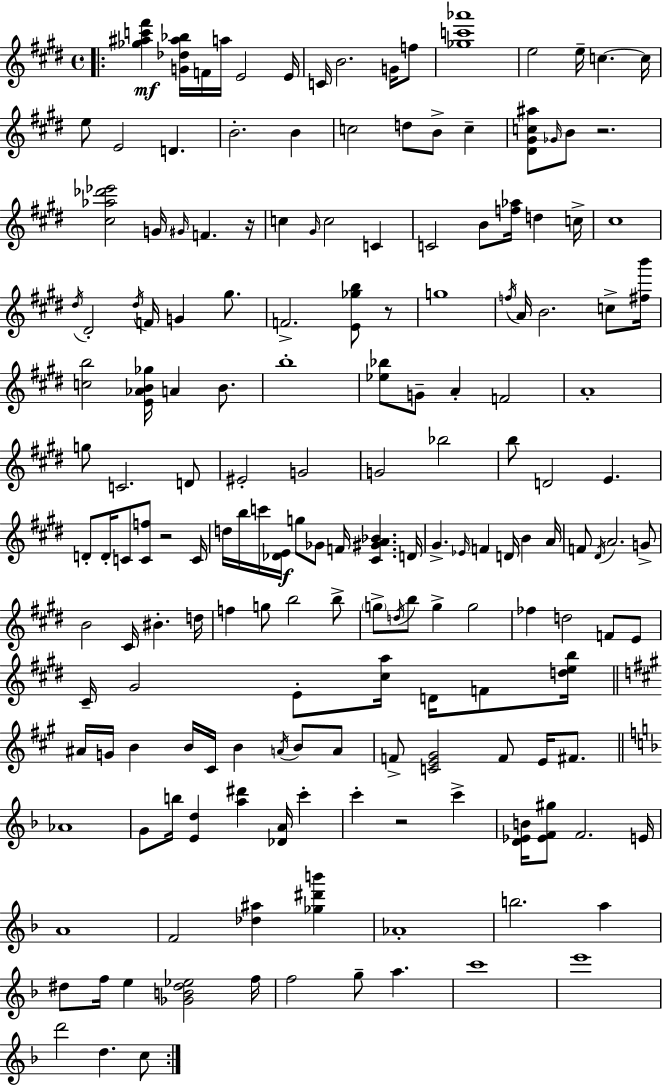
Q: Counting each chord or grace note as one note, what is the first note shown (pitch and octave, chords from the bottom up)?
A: [Gb5,A#5,C6,F#6]